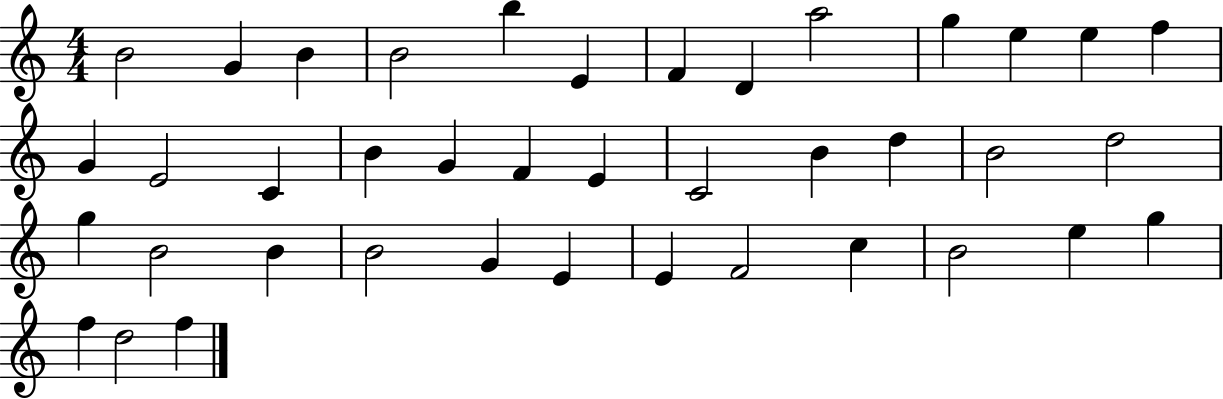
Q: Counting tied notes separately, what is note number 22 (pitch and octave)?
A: B4